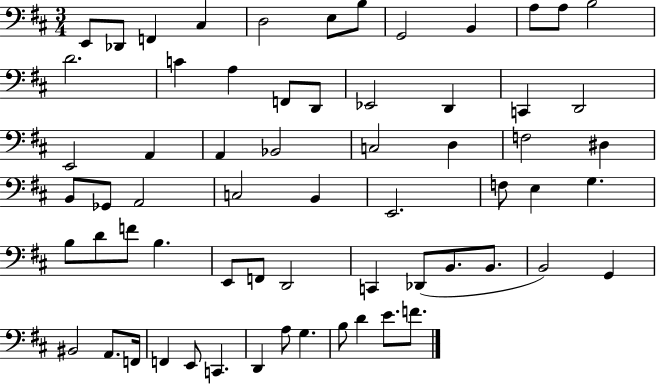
X:1
T:
M:3/4
L:1/8
K:D clef=bass
E,, _D,, =F,,2 C,2 | D,4 E, B, | G,,4 B,,2 | A, A, B,4 |
D6 | =C2 A,2 =F,, D,, | _E,,4 D,,2 | =C,,2 D,,4 |
E,,4 A,,2 | A,,2 _B,,4 | =C,4 D,2 | =F,4 ^D,2 |
B,, _G,, A,,4 | =C,4 B,,2 | E,,6 | =F, E,2 G,3 |
B, D =F B,3 | E,, =F,, D,,4 | =C,,2 (_D,, B,,3/2 B,,3/2 | B,,4) G,,2 |
^B,,4 A,,3/2 =F,,/2 | =F,,2 E,, =C,,3 | D,,2 A, G,3 | B, D2 E3/2 =F3/2 |]